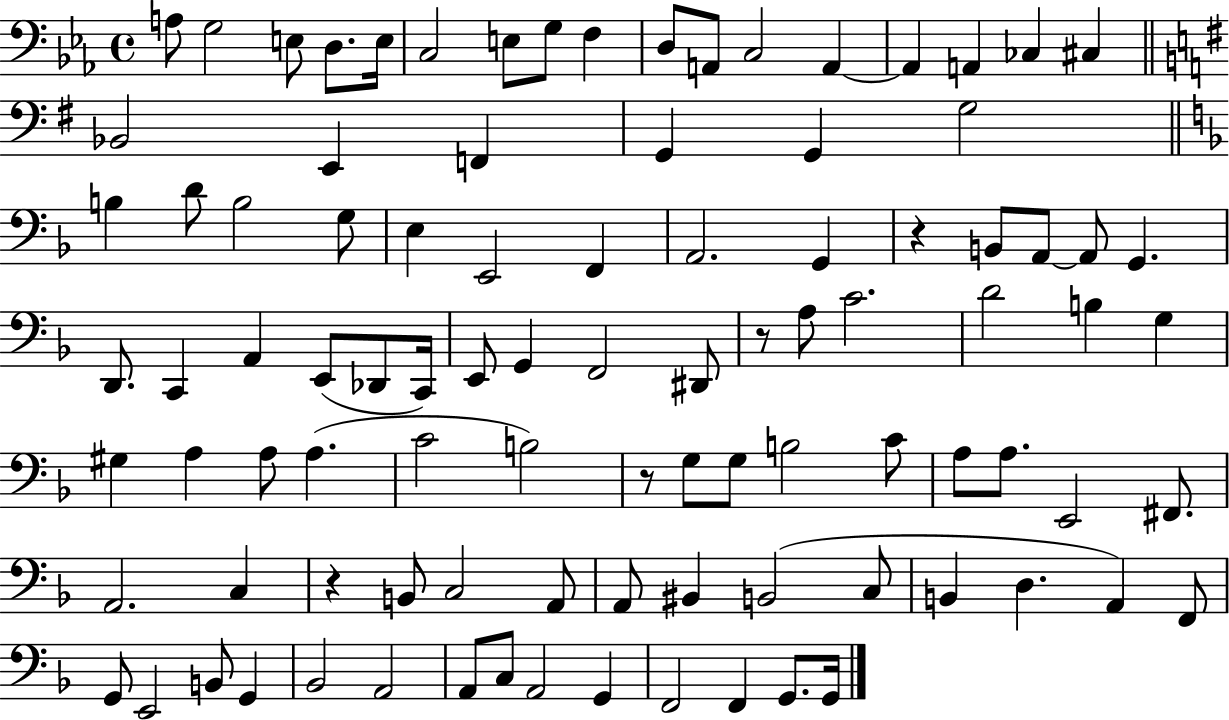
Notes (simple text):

A3/e G3/h E3/e D3/e. E3/s C3/h E3/e G3/e F3/q D3/e A2/e C3/h A2/q A2/q A2/q Cb3/q C#3/q Bb2/h E2/q F2/q G2/q G2/q G3/h B3/q D4/e B3/h G3/e E3/q E2/h F2/q A2/h. G2/q R/q B2/e A2/e A2/e G2/q. D2/e. C2/q A2/q E2/e Db2/e C2/s E2/e G2/q F2/h D#2/e R/e A3/e C4/h. D4/h B3/q G3/q G#3/q A3/q A3/e A3/q. C4/h B3/h R/e G3/e G3/e B3/h C4/e A3/e A3/e. E2/h F#2/e. A2/h. C3/q R/q B2/e C3/h A2/e A2/e B#2/q B2/h C3/e B2/q D3/q. A2/q F2/e G2/e E2/h B2/e G2/q Bb2/h A2/h A2/e C3/e A2/h G2/q F2/h F2/q G2/e. G2/s